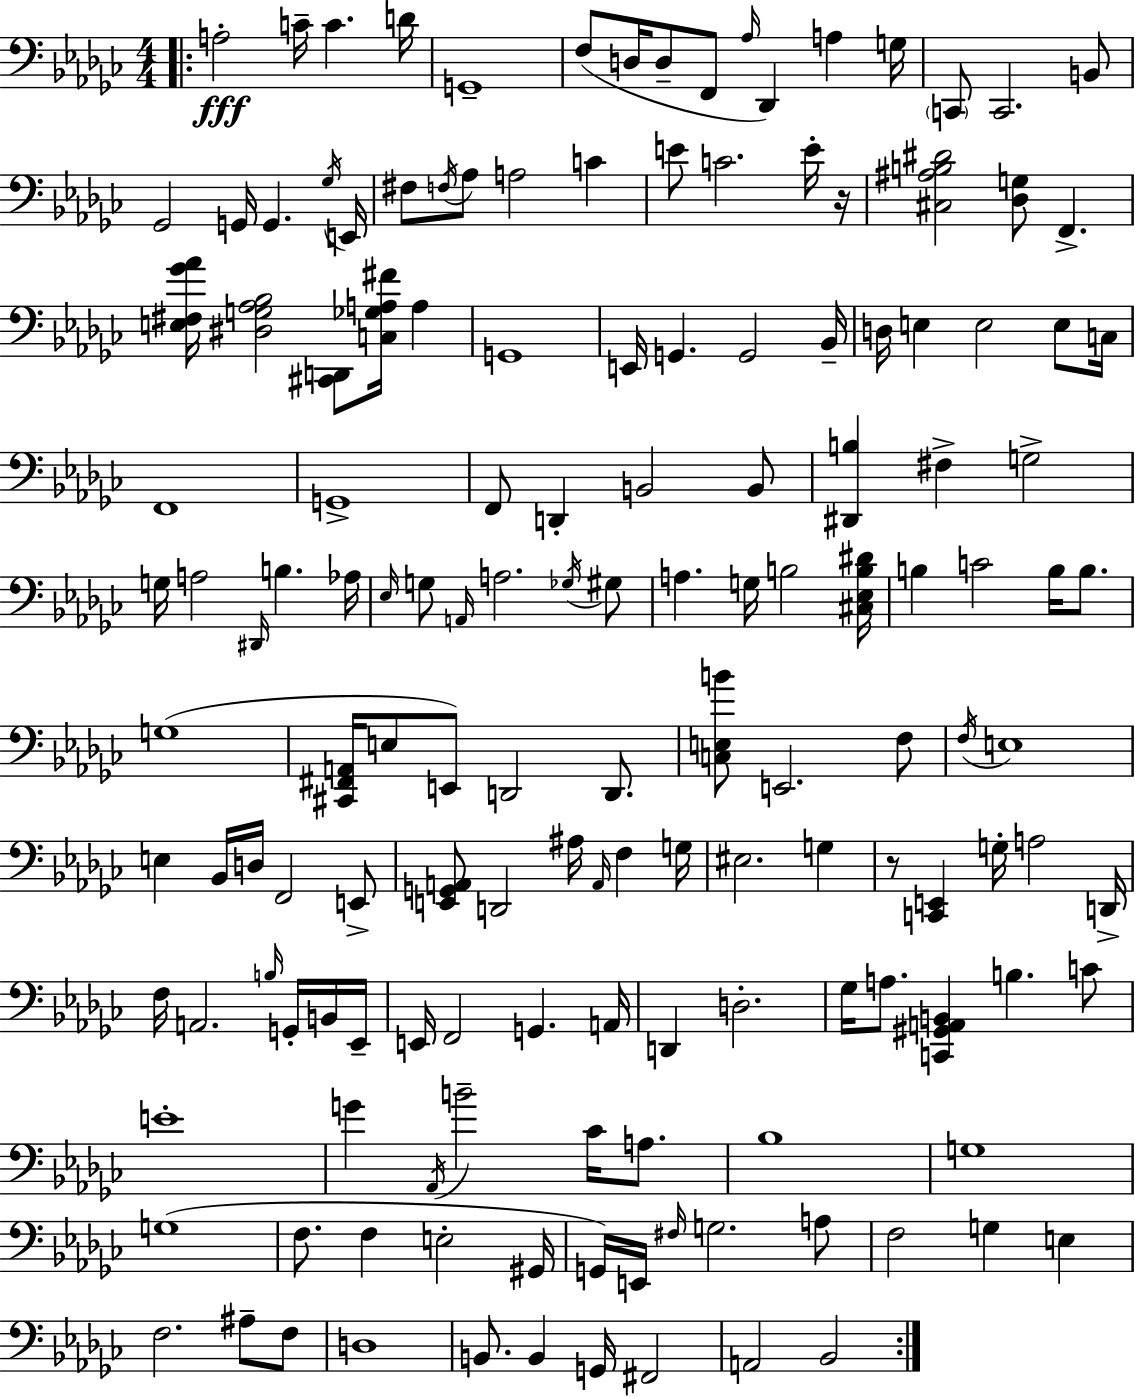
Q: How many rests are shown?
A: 2